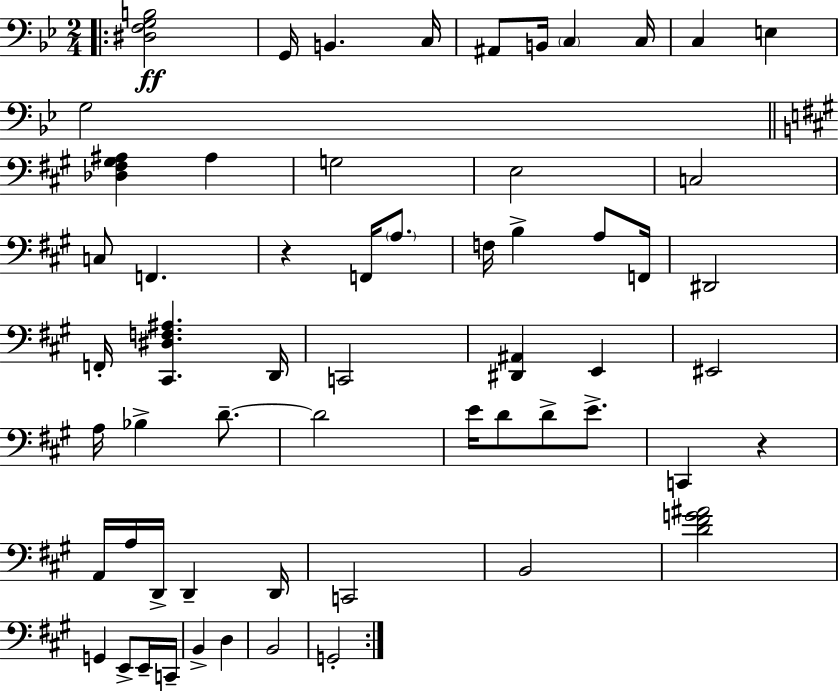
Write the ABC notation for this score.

X:1
T:
M:2/4
L:1/8
K:Gm clef=bass
|: !ff![^D,F,G,=B,]4 | G,,/2 =B,,3 C,/2 | ^A,, =B,,/2 C,2 C,/2 | C,2 =E,2 |
G,4 ||
K:A clef=bass
[_D,F,G,^A,]2 ^A,2 | =G,4 | E,4 | =C,4 |
=C, =F,,3 | z2 =F,,/2 A,3/2 | =F,/2 !accent!B,2 A, =F,,/2 | ^D,,4 |
.=F,,/2 [C,,^D,=F,^A,]3 =D,,/2 | =C,,4 | [^D,,^A,,]2 E,,2 | ^E,,4 |
A,/2 !accent!_B,2 !tenuto!D3/2- | D4 | E/2 D !accent!D !accent!E3/2 | =C,,2 z2 |
A,,/2 A,/2 !accent!D,,/2 !tenuto!D,,2 D,,/2 | =C,,4 | B,,4 | [DF=G^A]4 |
=G,,2 !accent!E,, !tenuto!E,,/2 !tenuto!=C,,/2 | !accent!B,,2 D,2 | B,,4 | .=G,,4 :|